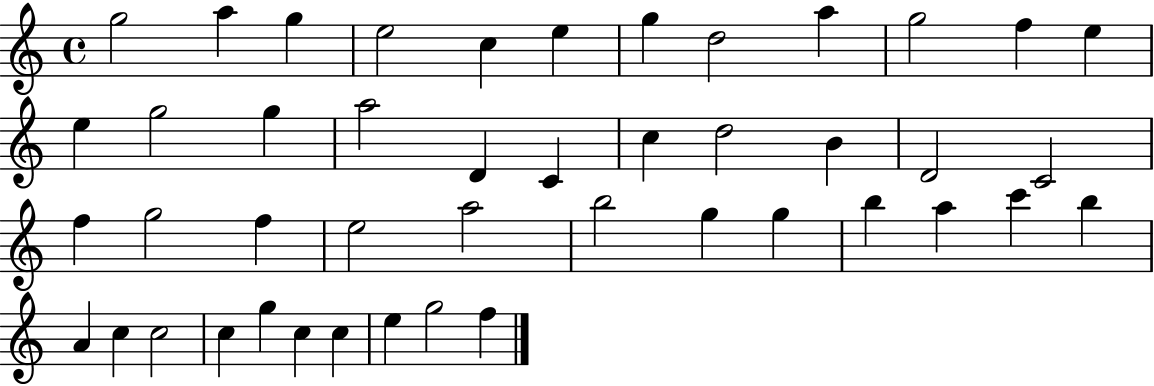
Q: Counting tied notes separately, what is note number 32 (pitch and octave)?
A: B5